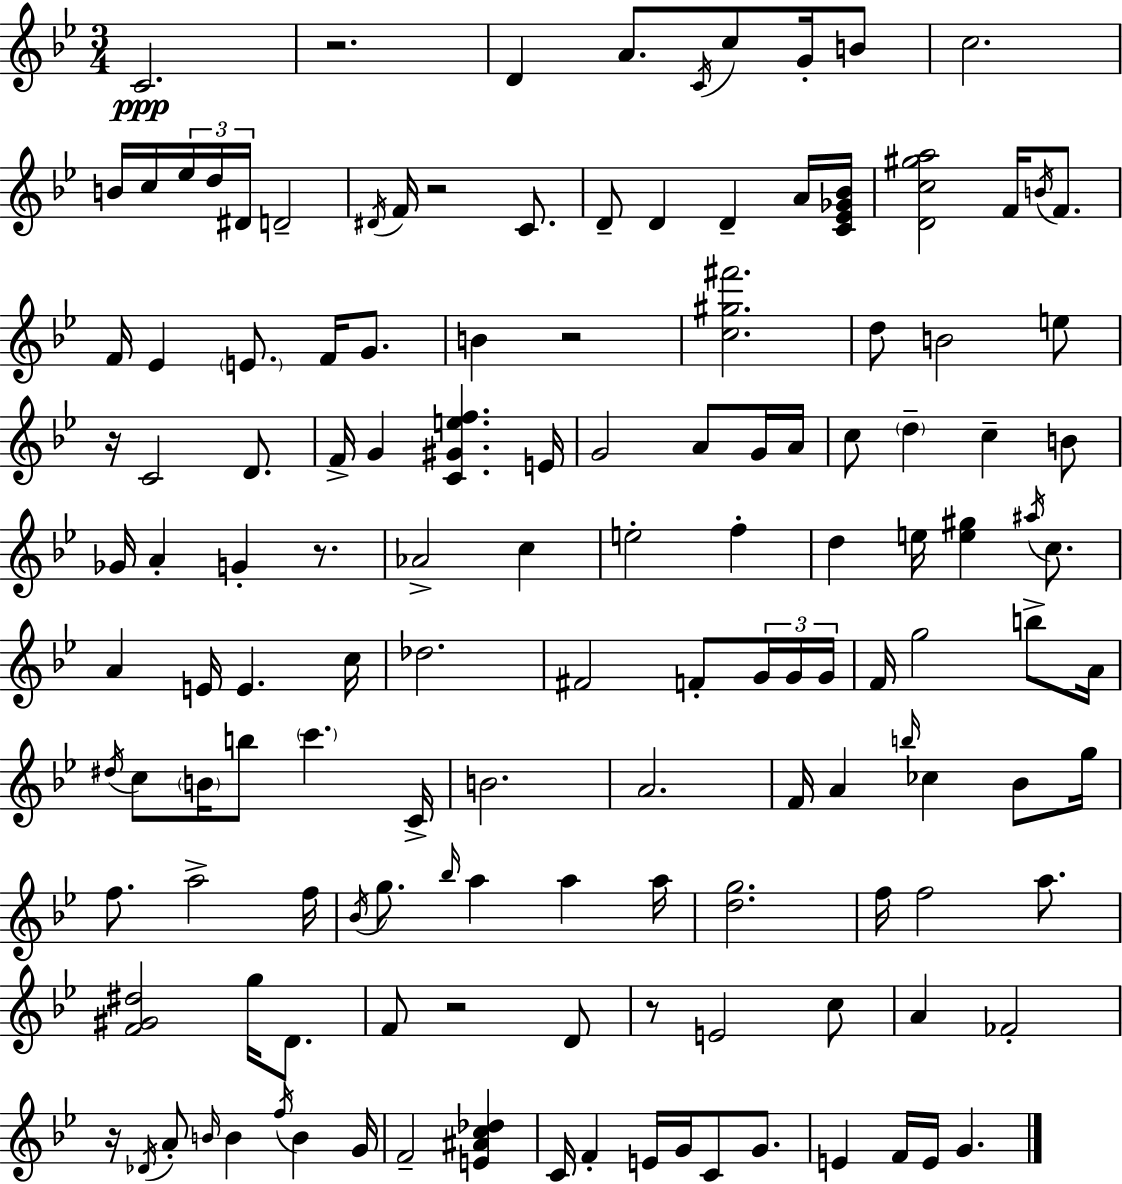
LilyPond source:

{
  \clef treble
  \numericTimeSignature
  \time 3/4
  \key g \minor
  c'2.\ppp | r2. | d'4 a'8. \acciaccatura { c'16 } c''8 g'16-. b'8 | c''2. | \break b'16 c''16 \tuplet 3/2 { ees''16 d''16 dis'16 } d'2-- | \acciaccatura { dis'16 } f'16 r2 c'8. | d'8-- d'4 d'4-- a'16 <c' ees' ges' bes'>16 | <d' c'' gis'' a''>2 f'16 \acciaccatura { b'16 } f'8. | \break f'16 ees'4 \parenthesize e'8. f'16 g'8. | b'4 r2 | <c'' gis'' fis'''>2. | d''8 b'2 e''8 | \break r16 c'2 d'8. | f'16-> g'4 <c' gis' e'' f''>4. e'16 | g'2 a'8 g'16 a'16 | c''8 \parenthesize d''4-- c''4-- b'8 | \break ges'16 a'4-. g'4-. r8. | aes'2-> c''4 | e''2-. f''4-. | d''4 e''16 <e'' gis''>4 \acciaccatura { ais''16 } c''8. | \break a'4 e'16 e'4. c''16 | des''2. | fis'2 f'8-. \tuplet 3/2 { g'16 g'16 g'16 } | f'16 g''2 b''8-> a'16 | \break \acciaccatura { dis''16 } c''8 \parenthesize b'16 b''8 \parenthesize c'''4. c'16-> | b'2. | a'2. | f'16 a'4 \grace { b''16 } ces''4 bes'8 g''16 | \break f''8. a''2-> f''16 | \acciaccatura { bes'16 } g''8. \grace { bes''16 } a''4 a''4 a''16 | <d'' g''>2. | f''16 f''2 a''8. | \break <f' gis' dis''>2 g''16 d'8. | f'8 r2 d'8 | r8 e'2 c''8 | a'4 fes'2-. | \break r16 \acciaccatura { des'16 } a'8-. \grace { b'16 } b'4 \acciaccatura { f''16 } b'4 g'16 | f'2-- <e' ais' c'' des''>4 | c'16 f'4-. e'16 g'16 c'8 g'8. | e'4 f'16 e'16 g'4. | \break \bar "|."
}